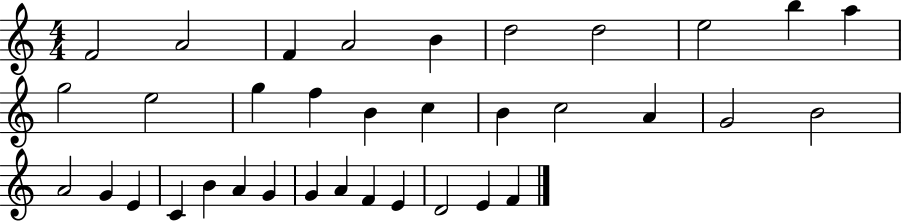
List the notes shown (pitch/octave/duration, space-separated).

F4/h A4/h F4/q A4/h B4/q D5/h D5/h E5/h B5/q A5/q G5/h E5/h G5/q F5/q B4/q C5/q B4/q C5/h A4/q G4/h B4/h A4/h G4/q E4/q C4/q B4/q A4/q G4/q G4/q A4/q F4/q E4/q D4/h E4/q F4/q